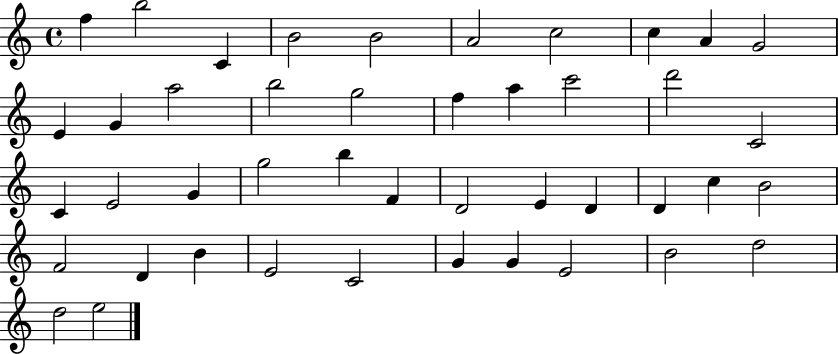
F5/q B5/h C4/q B4/h B4/h A4/h C5/h C5/q A4/q G4/h E4/q G4/q A5/h B5/h G5/h F5/q A5/q C6/h D6/h C4/h C4/q E4/h G4/q G5/h B5/q F4/q D4/h E4/q D4/q D4/q C5/q B4/h F4/h D4/q B4/q E4/h C4/h G4/q G4/q E4/h B4/h D5/h D5/h E5/h